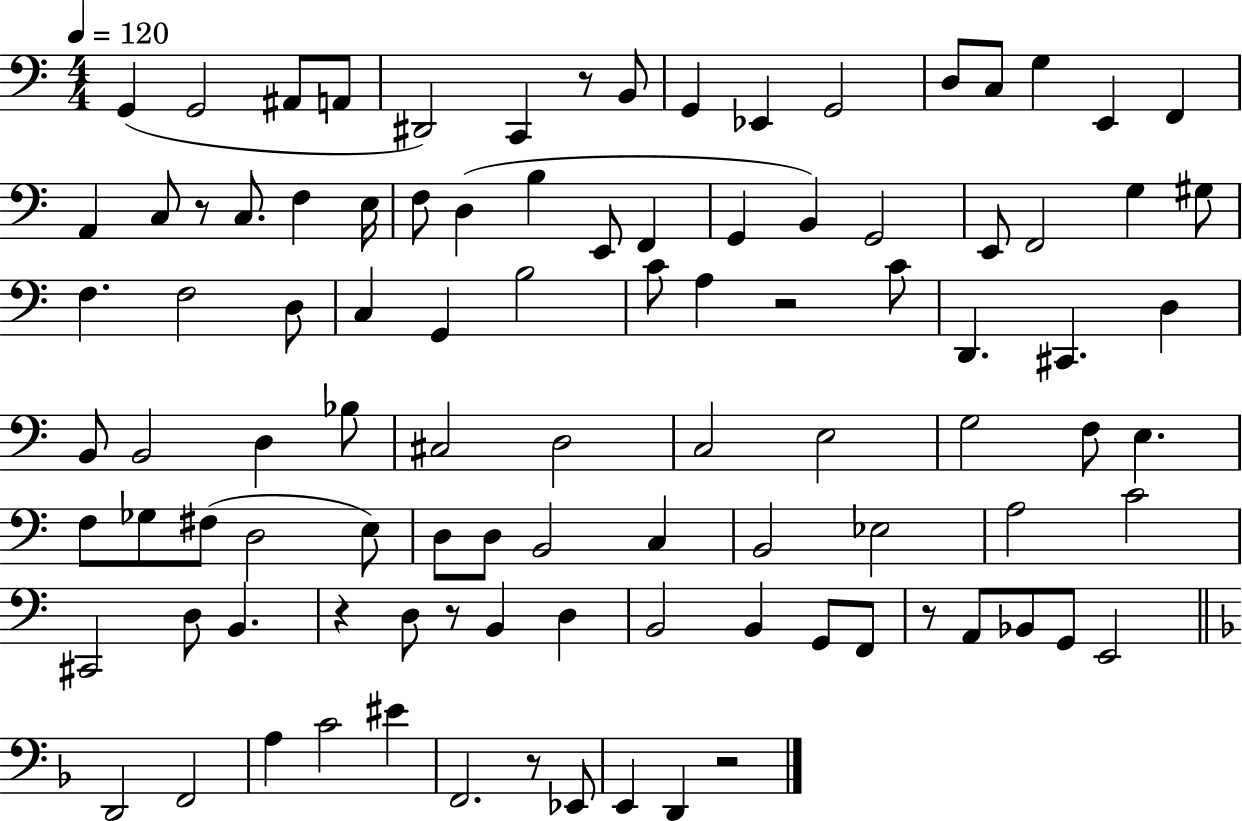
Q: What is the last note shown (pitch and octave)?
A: D2